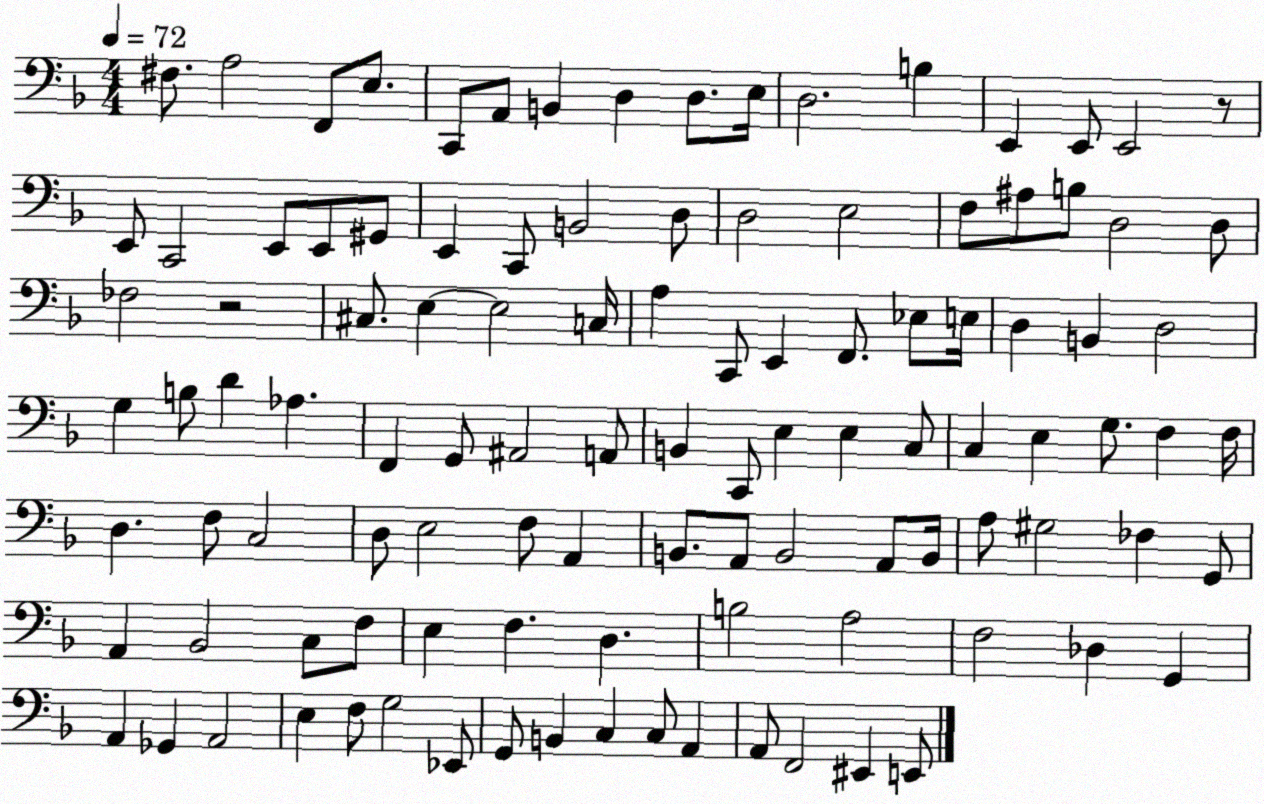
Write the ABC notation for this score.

X:1
T:
M:4/4
L:1/8
Q:1/4=72
K:F clef=bass
^F,3/2 A,4 =F,, E,3/2 | C,, A,, =B,,2 D,2 D,3/2 E,/2 | D,6 =B,2 | E,,2 E,, E,,4 z |
E,, C,,4 E,, E,, ^G,, | E,,2 C,, =B,,4 D, | D,4 E,4 | F, ^A, =B, D,4 D, |
_F,4 z4 | ^C,3/2 E,2- E,4 =C,/2 | A,2 C,, E,,2 F,,3/2 _E, =E,/2 | D,2 =B,,2 D,4 |
G,2 =B, D2 _A,3 | F,,2 G,, ^A,,4 =A,, | =B,,2 C,, E,2 E,2 C, | C,2 E,2 G,3/2 F,2 F,/2 |
D,3 F, C,4 | D, E,4 F, A,,2 | =B,,3/2 A,, =B,,4 A,, =B,,/2 | A, ^G,4 _F,2 =G,, |
A,,2 B,,4 C, F, | E,2 F,3 D,3 | =B,4 A,4 | F,4 _D,2 G,,2 |
A,,2 _G,,2 A,,4 | E,2 F, G,4 _E,, | G,, =B,,2 C,2 C, A,,2 | A,, F,,4 ^E,,2 =E,, |]